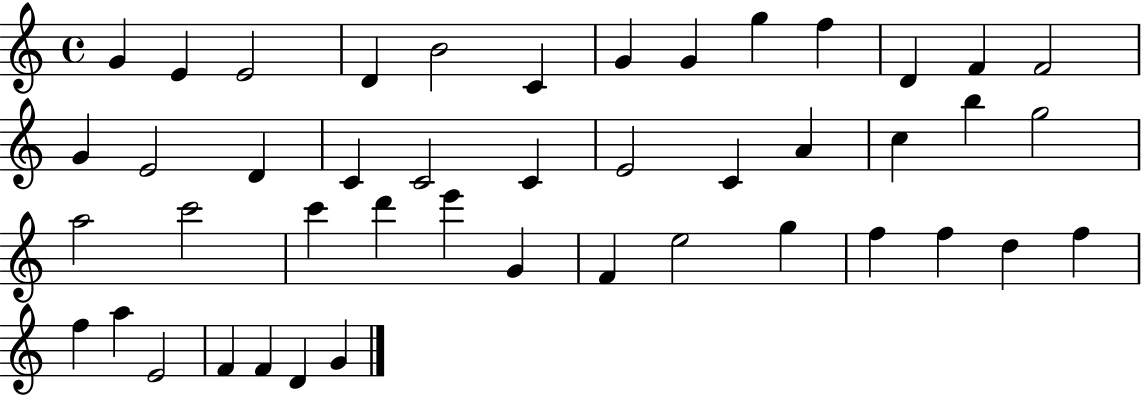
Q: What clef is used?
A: treble